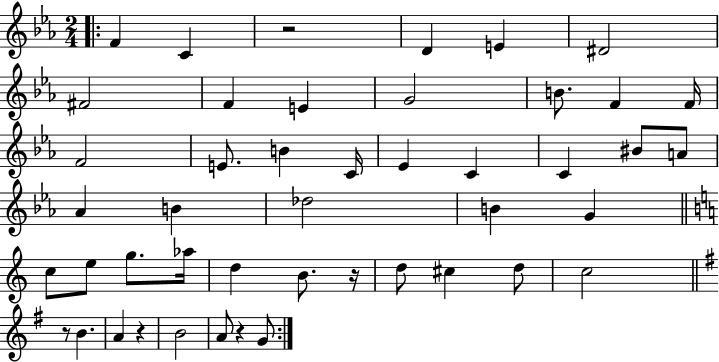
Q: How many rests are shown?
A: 5